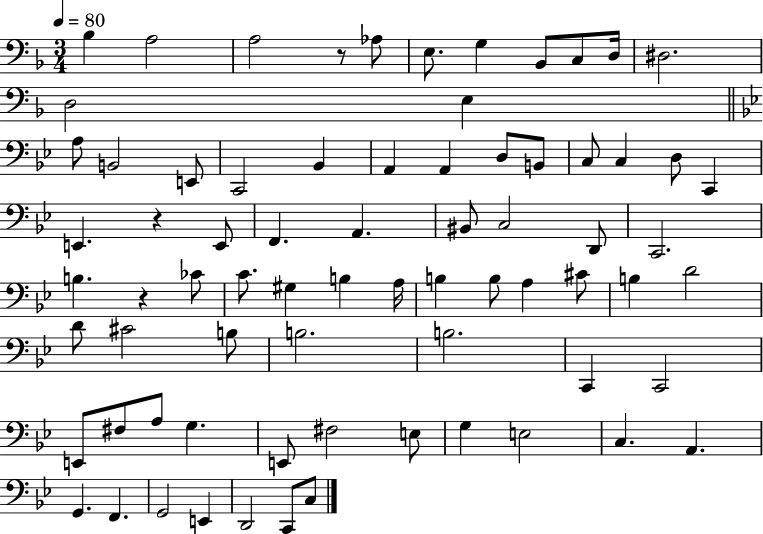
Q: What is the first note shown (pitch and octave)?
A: Bb3